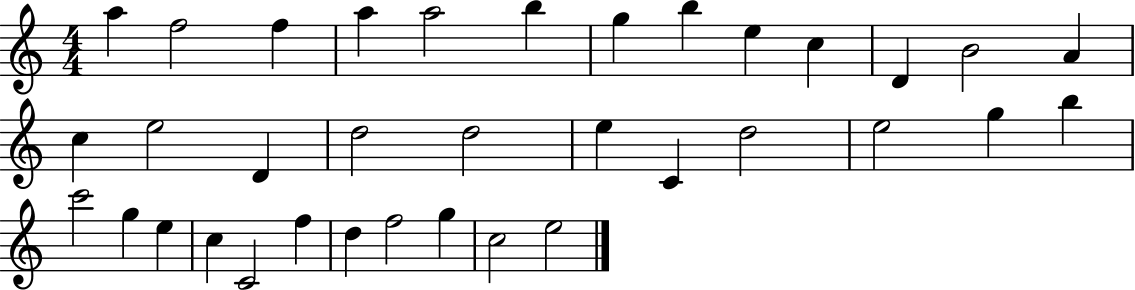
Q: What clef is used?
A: treble